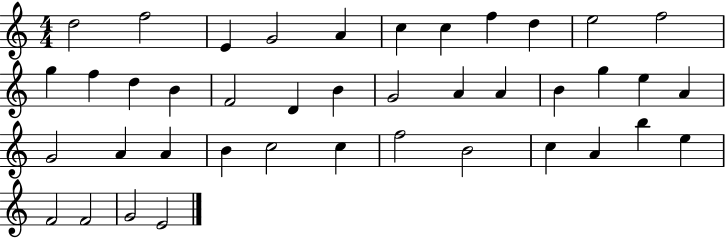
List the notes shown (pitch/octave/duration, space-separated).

D5/h F5/h E4/q G4/h A4/q C5/q C5/q F5/q D5/q E5/h F5/h G5/q F5/q D5/q B4/q F4/h D4/q B4/q G4/h A4/q A4/q B4/q G5/q E5/q A4/q G4/h A4/q A4/q B4/q C5/h C5/q F5/h B4/h C5/q A4/q B5/q E5/q F4/h F4/h G4/h E4/h